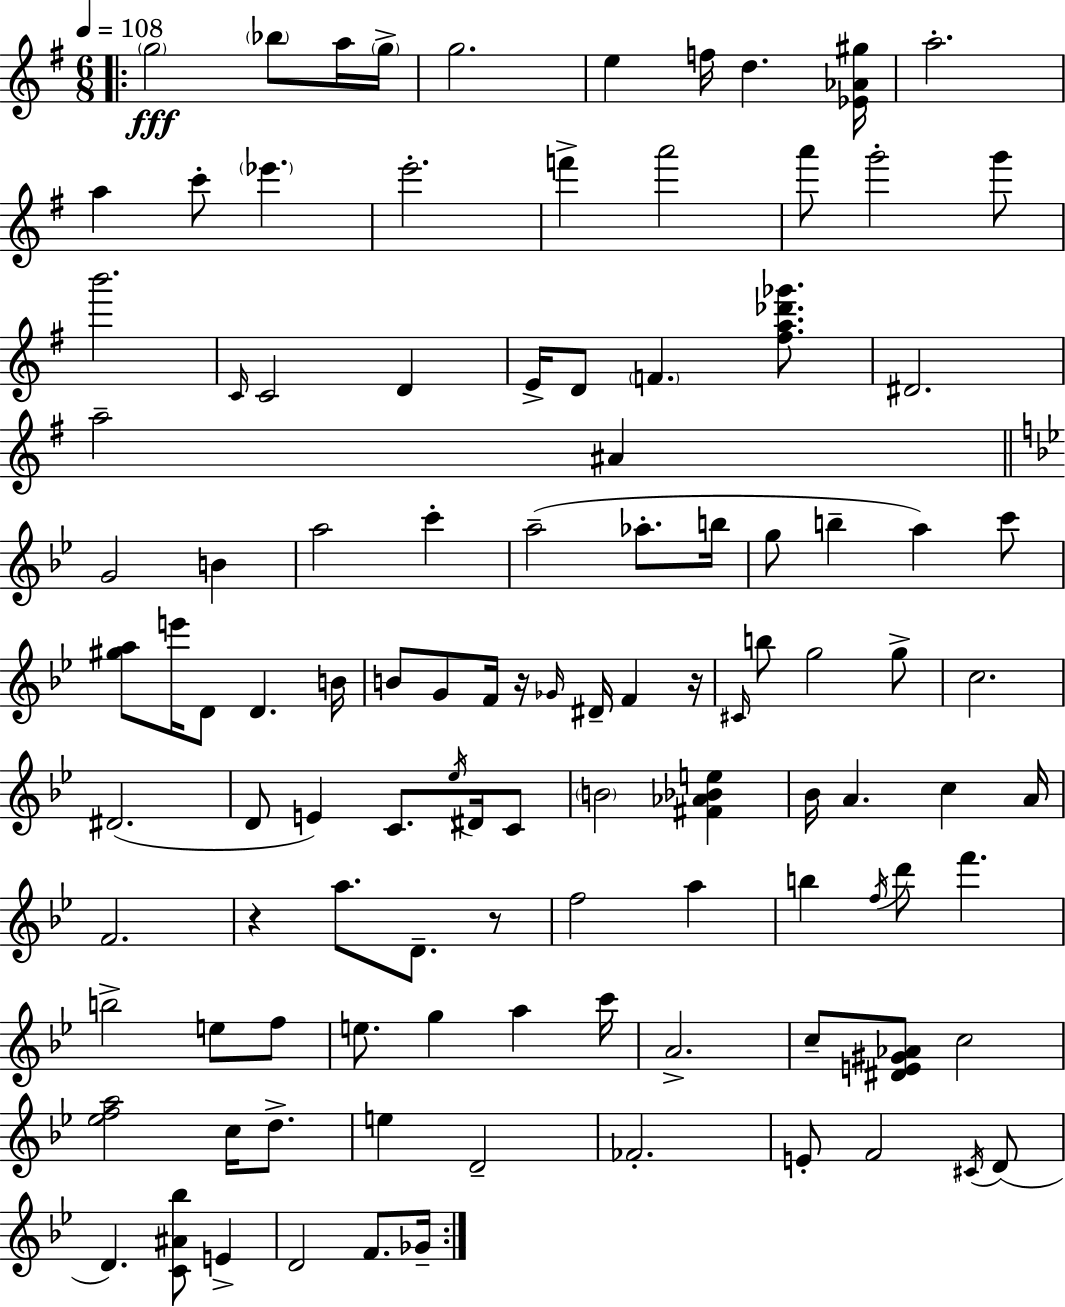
X:1
T:
M:6/8
L:1/8
Q:1/4=108
K:Em
|: !fff!g4 _b a/2 !accent!g/2 | g6 | e2 =f/2 d3 [_E_A^g]/2 | .a6 |
a2 .c' _e'3 | .e'6 | !accent!=f'2 a'4 | a' .g'4 g' |
b'6 | {C/2} C4 D2 | !accent!E/2 D =F3 [^fa_d'_g']3/2 | ^D6 |
!tenuto!a4 ^A2 ||
K:Gm
G4 =B2 | a4 .c'2 | (!tenuto!a4 ._a3/2 =b/2 | g !tenuto!=b2 a2) c' |
[^ga] =e'/2 D D3 =B/2 | =B G F/2 z/2 {_G/2} !tenuto!^D/2 F2 z/2 | {^C/2} =b g4 !accent!g | c6 |
(^D6 | D =E2) C3/2 {/_e/2} ^D/2 C | =B4 [^F_A_B=e]2 | B/2 A3 c2 A/2 |
F6 | z2 a3/2 !tenuto!D3/2 z | f4 a2 | =b2 {/f/2} d' f'3 |
!accent!=b4 =e f | =e3/2 g2 a2 c'/2 | !accent!A6 | !tenuto!c [^D=E^G_A] c4 |
[efa]4 c/2 !accent!d3/2 | =e2 !tenuto!D4 | ._F6 | .=E F4 {/^C/2} (D |
D3) [C^Ab] !accent!=E2 | D4 F3/2 !tenuto!_G/2 :|